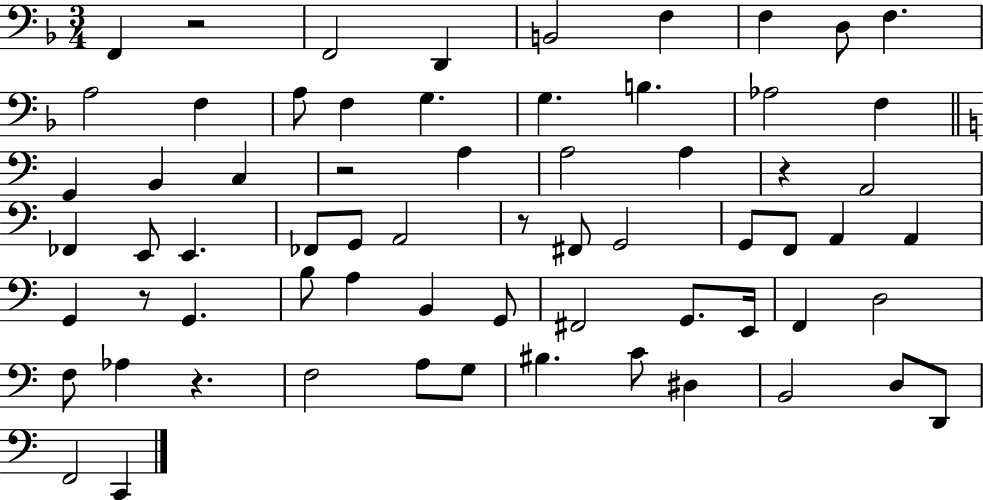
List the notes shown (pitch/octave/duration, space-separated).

F2/q R/h F2/h D2/q B2/h F3/q F3/q D3/e F3/q. A3/h F3/q A3/e F3/q G3/q. G3/q. B3/q. Ab3/h F3/q G2/q B2/q C3/q R/h A3/q A3/h A3/q R/q A2/h Fb2/q E2/e E2/q. Fb2/e G2/e A2/h R/e F#2/e G2/h G2/e F2/e A2/q A2/q G2/q R/e G2/q. B3/e A3/q B2/q G2/e F#2/h G2/e. E2/s F2/q D3/h F3/e Ab3/q R/q. F3/h A3/e G3/e B#3/q. C4/e D#3/q B2/h D3/e D2/e F2/h C2/q